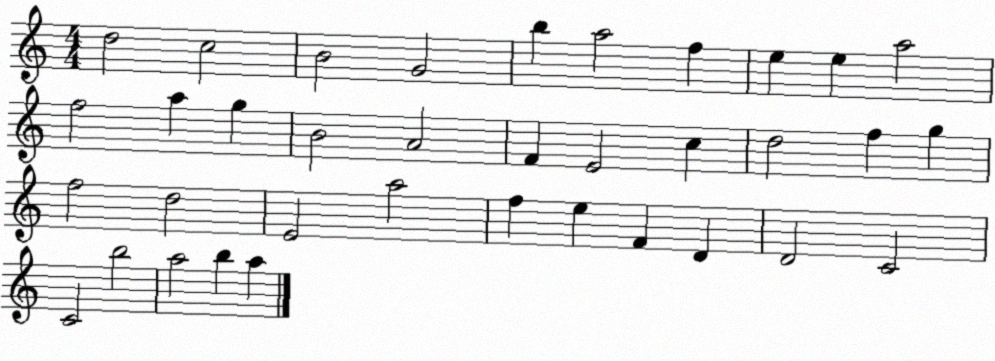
X:1
T:
M:4/4
L:1/8
K:C
d4 c4 | B4 G4 | b2 a4 f2 | e2 e2 a4 |
f4 a2 g2 | B4 A4 | F2 E4 c2 | d4 f2 g2 |
f4 d4 | E4 a4 | f2 e2 F2 D2 | D4 C4 |
C4 b4 | a4 b2 a2 |]